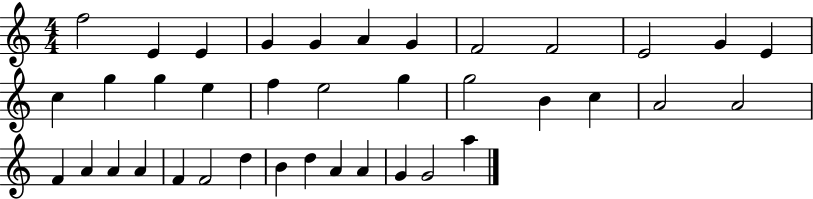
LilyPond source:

{
  \clef treble
  \numericTimeSignature
  \time 4/4
  \key c \major
  f''2 e'4 e'4 | g'4 g'4 a'4 g'4 | f'2 f'2 | e'2 g'4 e'4 | \break c''4 g''4 g''4 e''4 | f''4 e''2 g''4 | g''2 b'4 c''4 | a'2 a'2 | \break f'4 a'4 a'4 a'4 | f'4 f'2 d''4 | b'4 d''4 a'4 a'4 | g'4 g'2 a''4 | \break \bar "|."
}